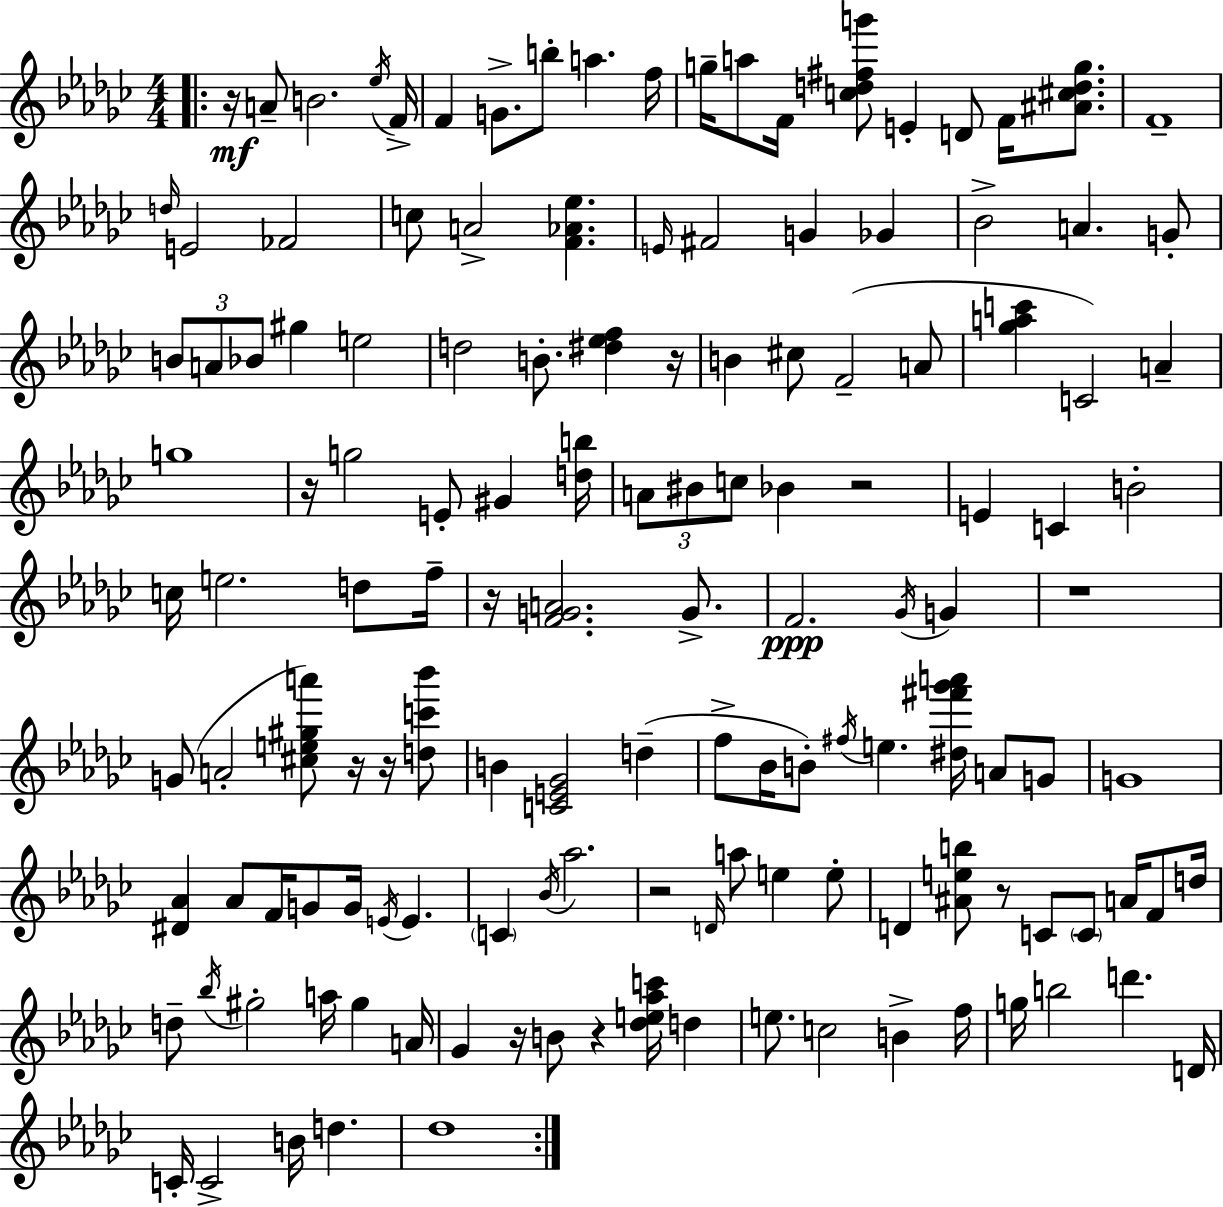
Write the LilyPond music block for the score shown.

{
  \clef treble
  \numericTimeSignature
  \time 4/4
  \key ees \minor
  \repeat volta 2 { \bar ".|:" r16\mf a'8-- b'2. \acciaccatura { ees''16 } f'16-> | f'4 g'8.-> b''8-. a''4. f''16 | g''16-- a''8 f'16 <c'' d'' fis'' g'''>8 e'4-. d'8 f'16 <ais' cis'' d'' g''>8. | f'1-- | \break \grace { d''16 } e'2 fes'2 | c''8 a'2-> <f' aes' ees''>4. | \grace { e'16 } fis'2 g'4 ges'4 | bes'2-> a'4. g'8-. | \break \tuplet 3/2 { b'8 a'8 bes'8 } gis''4 e''2 | d''2 b'8.-. <dis'' ees'' f''>4 r16 | b'4 cis''8 f'2--( a'8 | <ges'' a'' c'''>4 c'2) a'4-- | \break g''1 | r16 g''2 e'8-. gis'4 <d'' b''>16 | \tuplet 3/2 { a'8 bis'8 c''8 } bes'4 r2 | e'4 c'4 b'2-. | \break c''16 e''2. d''8 f''16-- | r16 <f' g' a'>2. g'8.-> | f'2.\ppp \acciaccatura { ges'16 } g'4 | r1 | \break g'8( a'2-. <cis'' e'' gis'' a'''>8) r16 r16 <d'' c''' bes'''>8 | b'4 <c' e' ges'>2 d''4--( | f''8-> bes'16 b'8-.) \acciaccatura { fis''16 } e''4. <dis'' fis''' ges''' a'''>16 a'8 g'8 | g'1 | \break <dis' aes'>4 aes'8 f'16 g'8 g'16 \acciaccatura { e'16 } e'4. | \parenthesize c'4 \acciaccatura { bes'16 } aes''2. | r2 \grace { d'16 } a''8 e''4 e''8-. | d'4 <ais' e'' b''>8 r8 c'8 \parenthesize c'8 a'16 f'8 d''16 | \break d''8-- \acciaccatura { bes''16 } gis''2-. a''16 gis''4 a'16 | ges'4 r16 b'8 r4 <des'' e'' aes'' c'''>16 d''4 | e''8. c''2 b'4-> f''16 | g''16 b''2 d'''4. d'16 | \break c'16-. c'2-> b'16 d''4. | des''1 | }
}